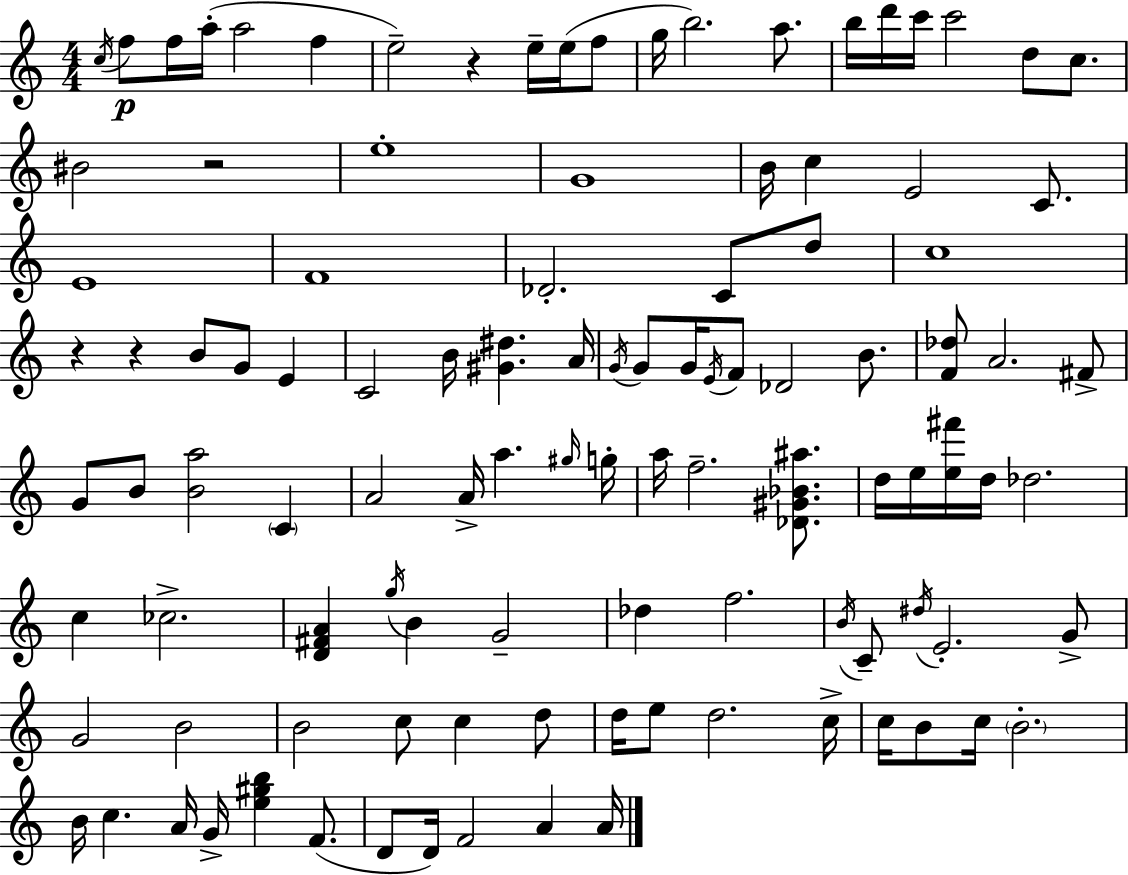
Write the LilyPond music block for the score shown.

{
  \clef treble
  \numericTimeSignature
  \time 4/4
  \key a \minor
  \acciaccatura { c''16 }\p f''8 f''16 a''16-.( a''2 f''4 | e''2--) r4 e''16-- e''16( f''8 | g''16 b''2.) a''8. | b''16 d'''16 c'''16 c'''2 d''8 c''8. | \break bis'2 r2 | e''1-. | g'1 | b'16 c''4 e'2 c'8. | \break e'1 | f'1 | des'2.-. c'8 d''8 | c''1 | \break r4 r4 b'8 g'8 e'4 | c'2 b'16 <gis' dis''>4. a'16 | \acciaccatura { g'16 } g'8 g'16 \acciaccatura { e'16 } f'8 des'2 b'8. | <f' des''>8 a'2. fis'8-> | \break g'8 b'8 <b' a''>2 \parenthesize c'4 | a'2 a'16-> a''4. \grace { gis''16 } g''16-. | a''16 f''2.-- <des' gis' bes' ais''>8. | d''16 e''16 <e'' fis'''>16 d''16 des''2. | \break c''4 ces''2.-> | <d' fis' a'>4 \acciaccatura { g''16 } b'4 g'2-- | des''4 f''2. | \acciaccatura { b'16 } c'8-- \acciaccatura { dis''16 } e'2.-. g'8-> | \break g'2 b'2 | b'2 c''8 c''4 d''8 | d''16 e''8 d''2. c''16-> | c''16 b'8 c''16 \parenthesize b'2.-. | \break b'16 c''4. a'16 g'16-> <e'' gis'' b''>4 f'8.( | d'8 d'16) f'2 a'4 a'16 | \bar "|."
}